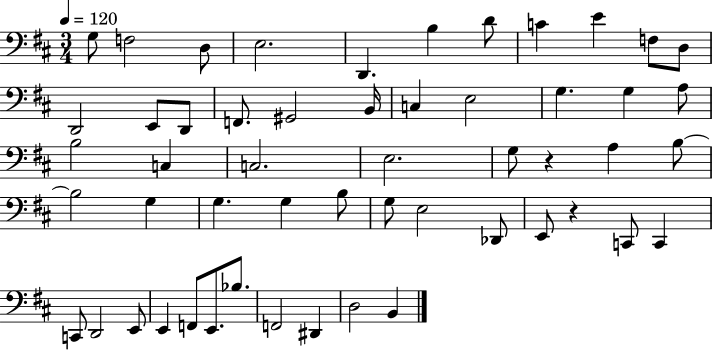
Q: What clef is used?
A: bass